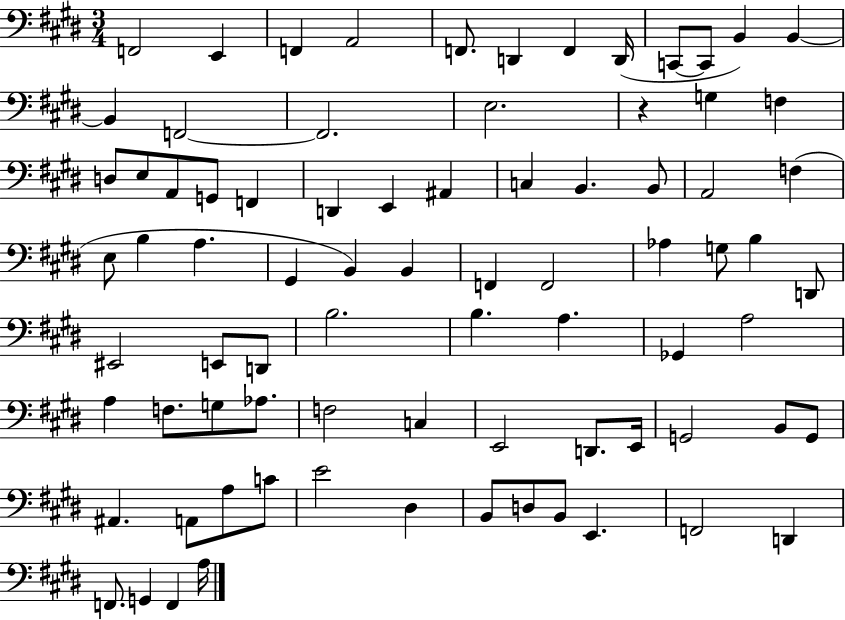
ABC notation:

X:1
T:
M:3/4
L:1/8
K:E clef=bass
=F,,4 E,,2 | =F,,2 A,,4 | =F,,3/2 =D,,2 =F,,2 (=D,,/2 | =C,,- =C,, B,,2) B,,2- |
B,,2 =F,,4- | =F,,6 | E,6 | z2 =G,2 =F,2 |
=D, E, A,, =G,, =F,,2 | =D,,2 E,,2 ^A,,2 | =C,2 B,,3 B,, | A,,4 (=F,2 |
E, B,2 A,3 | G,,2 B,,2) B,,2 | =F,,2 =F,,4 | _A,2 =G, B,2 =D,, |
^E,,4 =E,, =D,, | B,6 | B,3 A,3 | _G,,2 A,4 |
A,2 =F,3/2 =G, _A,3/2 | =F,4 =C,2 | E,,4 =D,,3/2 E,,/2 | =G,,4 B,, =G,, |
^A,,3 =A,, =A, =C | E4 D,2 | B,, =D, B,, E,,3 | =F,,4 =D,,2 |
=F,,3/2 =G,,2 =F,,2 A,/2 |]